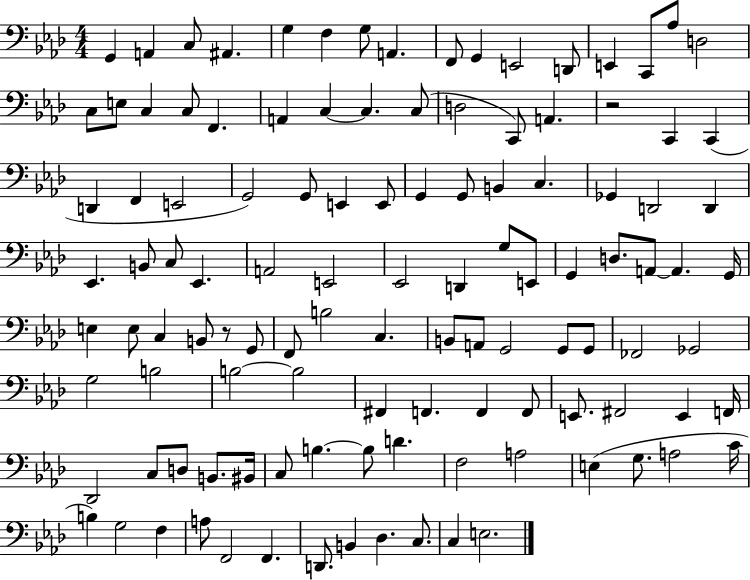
{
  \clef bass
  \numericTimeSignature
  \time 4/4
  \key aes \major
  g,4 a,4 c8 ais,4. | g4 f4 g8 a,4. | f,8 g,4 e,2 d,8 | e,4 c,8 aes8 d2 | \break c8 e8 c4 c8 f,4. | a,4 c4~ c4. c8( | d2 c,8) a,4. | r2 c,4 c,4( | \break d,4 f,4 e,2 | g,2) g,8 e,4 e,8 | g,4 g,8 b,4 c4. | ges,4 d,2 d,4 | \break ees,4. b,8 c8 ees,4. | a,2 e,2 | ees,2 d,4 g8 e,8 | g,4 d8. a,8~ a,4. g,16 | \break e4 e8 c4 b,8 r8 g,8 | f,8 b2 c4. | b,8 a,8 g,2 g,8 g,8 | fes,2 ges,2 | \break g2 b2 | b2~ b2 | fis,4 f,4. f,4 f,8 | e,8. fis,2 e,4 f,16 | \break des,2 c8 d8 b,8. bis,16 | c8 b4.~ b8 d'4. | f2 a2 | e4( g8. a2 c'16 | \break b4) g2 f4 | a8 f,2 f,4. | d,8. b,4 des4. c8. | c4 e2. | \break \bar "|."
}